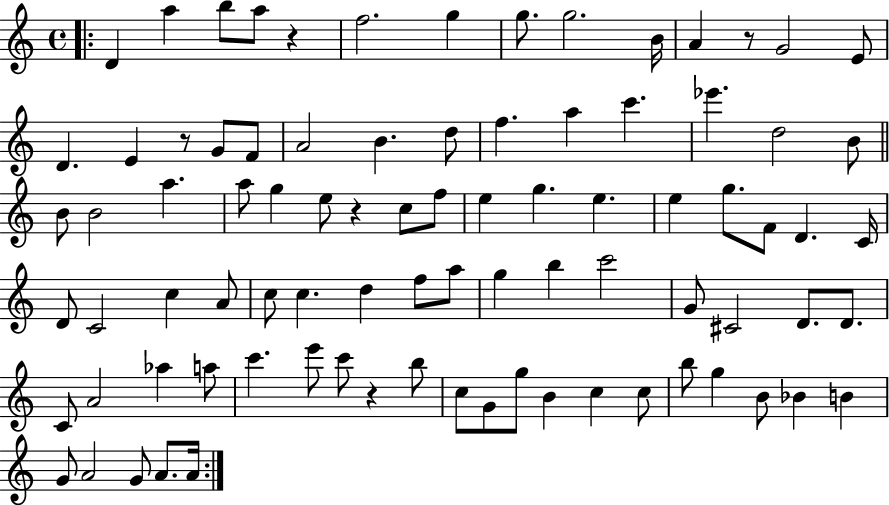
X:1
T:
M:C
L:1/8
K:C
|: D2 a2 b a z2 | f6 g2 | g3/2 g6 B/2 | A2 z G4 E |
D3 E2 z G F | A4 B3 d | f3 a2 c'3 | _e'3 d4 B ||
K:Am
B B4 a3 | a g2 e z2 c f | e2 g3 e3 | e2 g3/2 F D3 C/2 |
D C4 c2 A | c c3 d2 f a | g2 b2 c'4 | G ^C4 D3/2 D3/2 |
C A4 _a2 =a | c'3 e' c' z2 b | c G g B2 c2 c | b g2 B _B2 =B2 |
G A4 G A3/2 A/2 :|